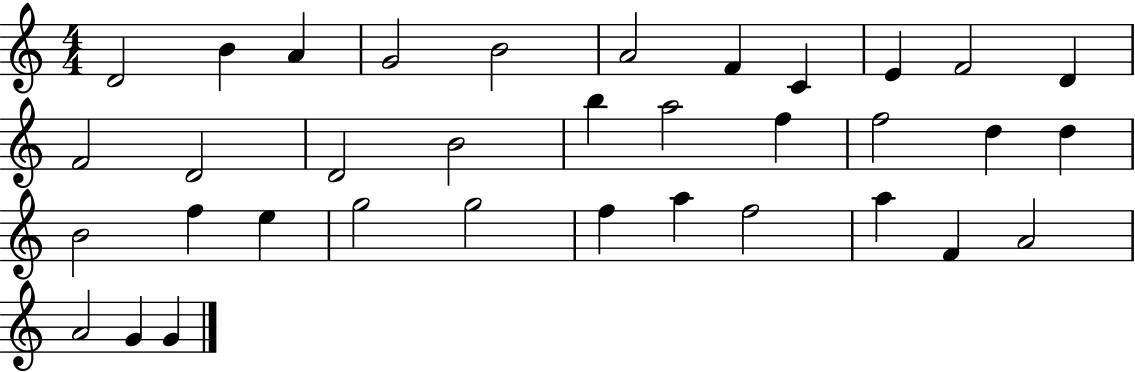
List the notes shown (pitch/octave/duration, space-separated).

D4/h B4/q A4/q G4/h B4/h A4/h F4/q C4/q E4/q F4/h D4/q F4/h D4/h D4/h B4/h B5/q A5/h F5/q F5/h D5/q D5/q B4/h F5/q E5/q G5/h G5/h F5/q A5/q F5/h A5/q F4/q A4/h A4/h G4/q G4/q